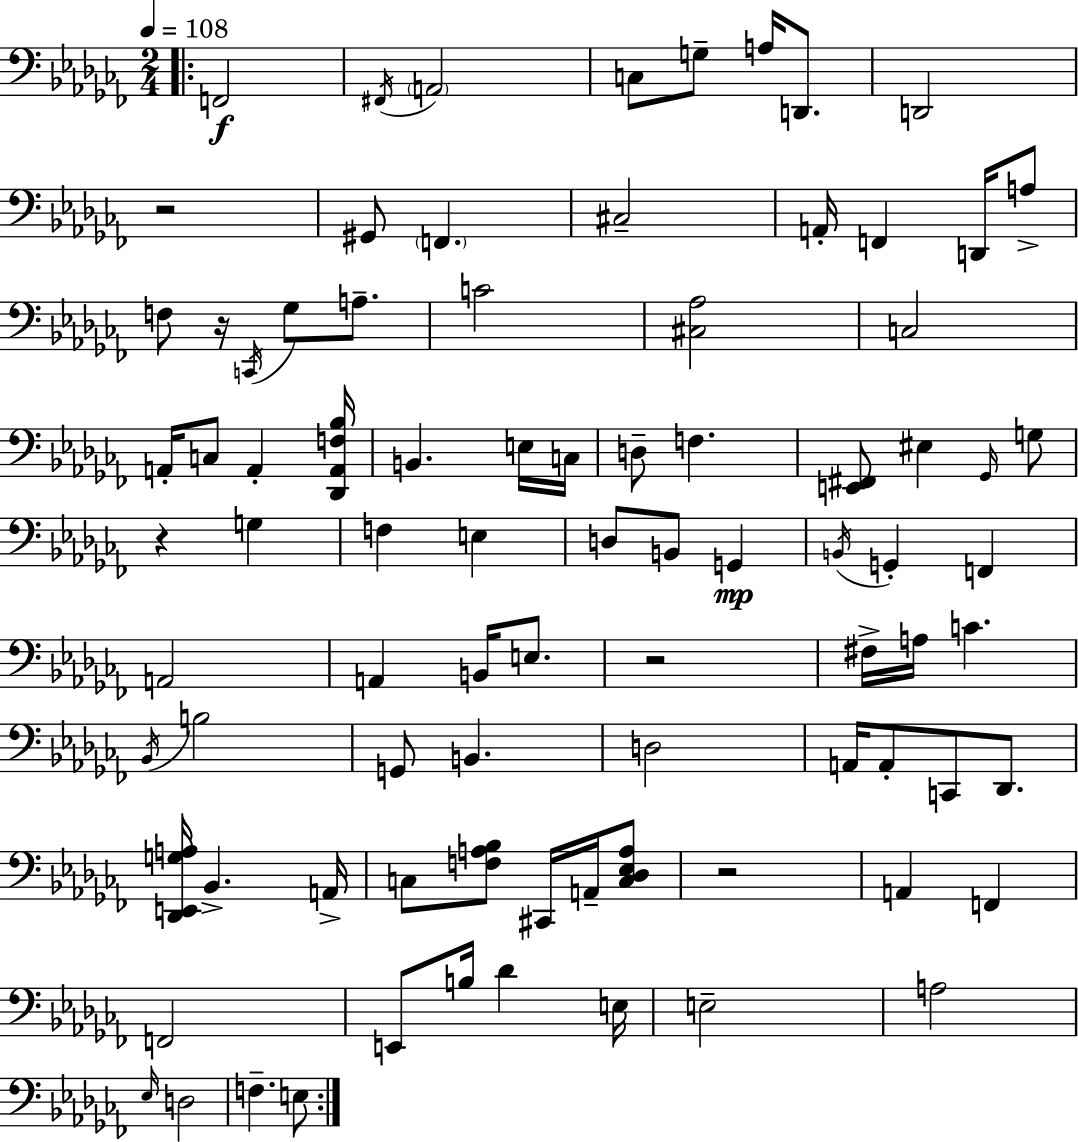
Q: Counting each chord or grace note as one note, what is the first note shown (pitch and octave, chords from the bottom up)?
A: F2